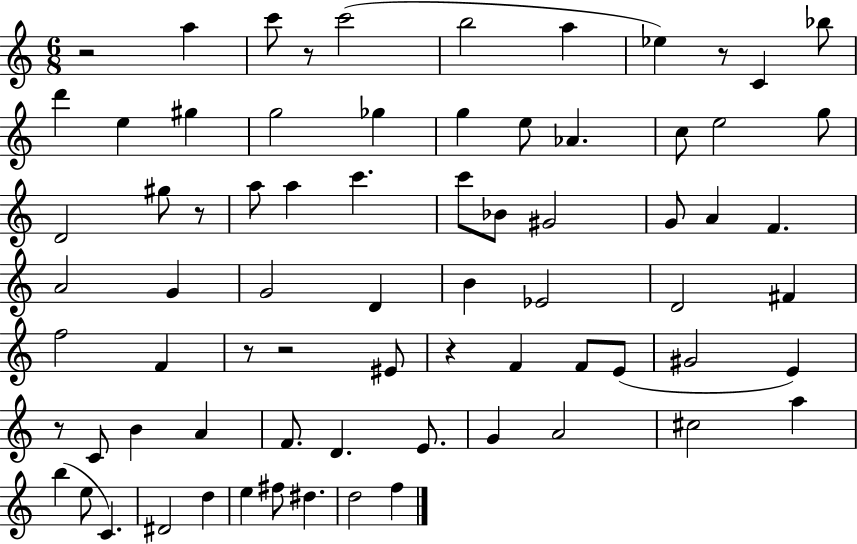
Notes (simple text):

R/h A5/q C6/e R/e C6/h B5/h A5/q Eb5/q R/e C4/q Bb5/e D6/q E5/q G#5/q G5/h Gb5/q G5/q E5/e Ab4/q. C5/e E5/h G5/e D4/h G#5/e R/e A5/e A5/q C6/q. C6/e Bb4/e G#4/h G4/e A4/q F4/q. A4/h G4/q G4/h D4/q B4/q Eb4/h D4/h F#4/q F5/h F4/q R/e R/h E#4/e R/q F4/q F4/e E4/e G#4/h E4/q R/e C4/e B4/q A4/q F4/e. D4/q. E4/e. G4/q A4/h C#5/h A5/q B5/q E5/e C4/q. D#4/h D5/q E5/q F#5/e D#5/q. D5/h F5/q